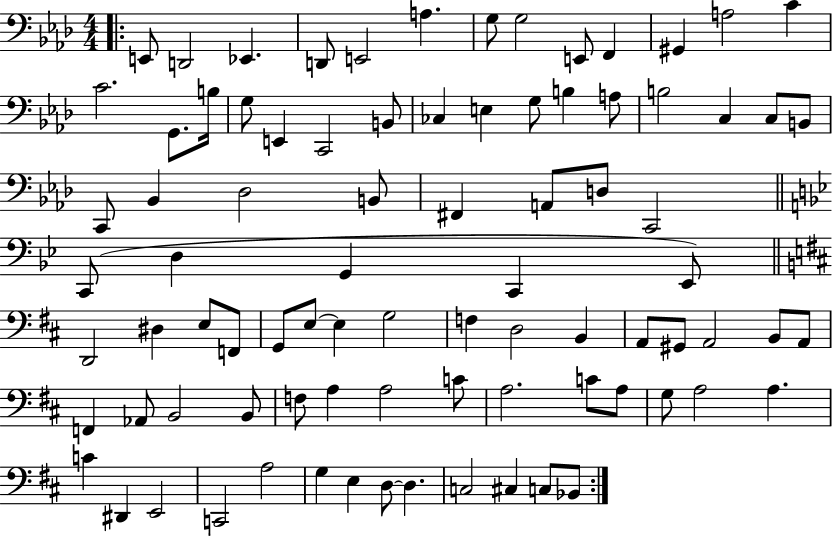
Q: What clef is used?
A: bass